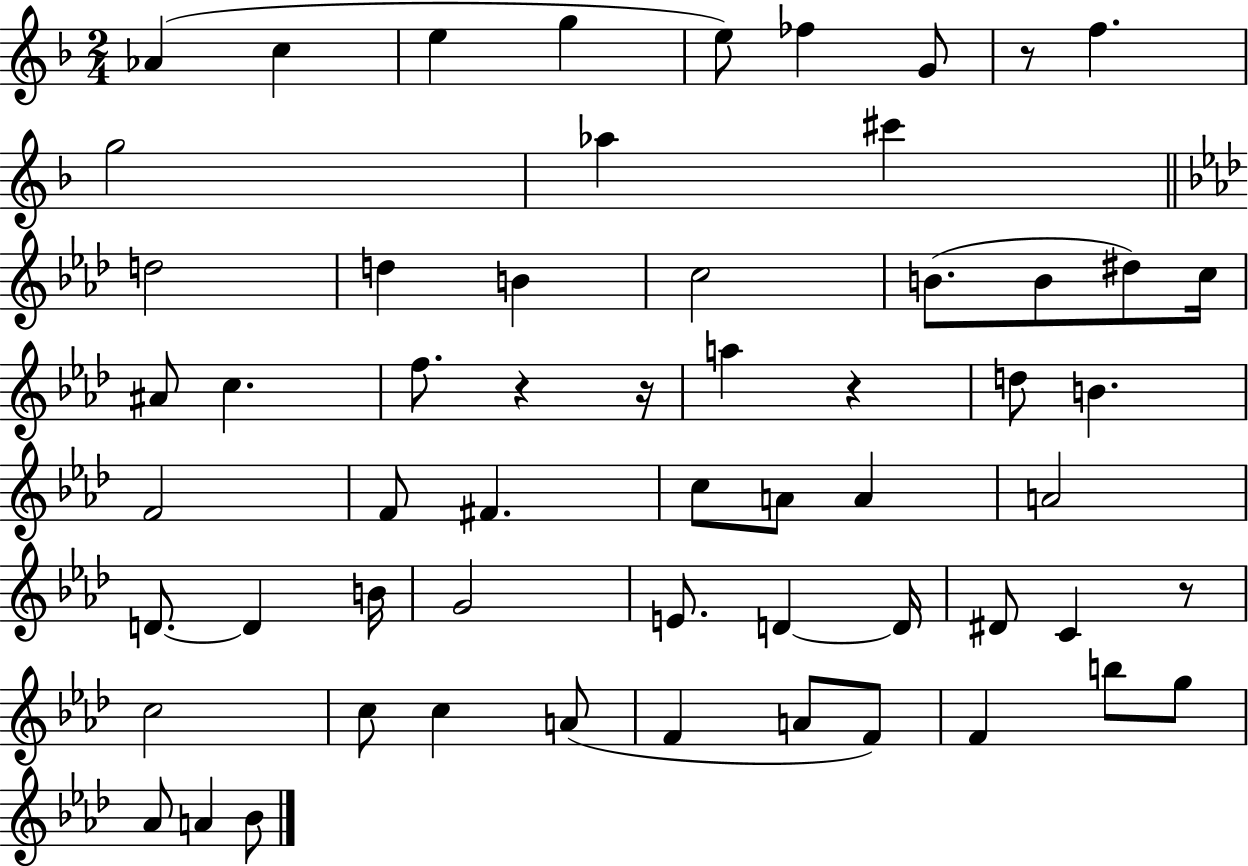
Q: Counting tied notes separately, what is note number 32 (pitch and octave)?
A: A4